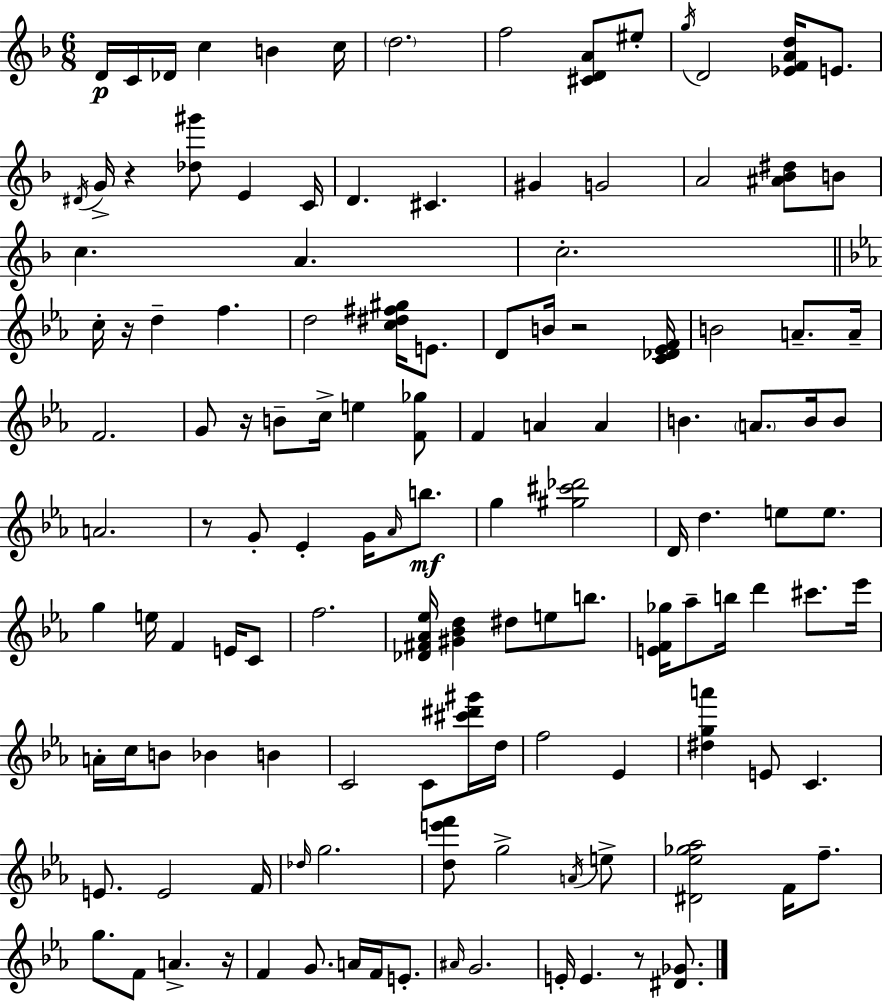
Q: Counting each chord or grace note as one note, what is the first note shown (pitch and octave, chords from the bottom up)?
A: D4